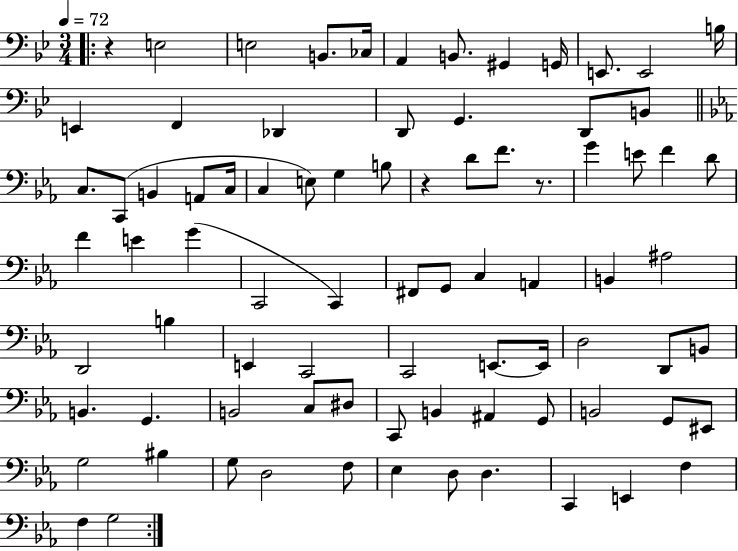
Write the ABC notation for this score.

X:1
T:
M:3/4
L:1/8
Q:1/4=72
K:Bb clef=bass
|: z2 =E,4 | =E,4 =B,,3/2 _C,/2 | A,,2 =B,,3/2 ^G,,2 =G,,/2 | =E,,3/2 =E,,4 =B,/2 |
=E,,2 F,,2 _D,,2 | D,, G,,3 D,, =B,, ||
K:Eb clef=bass
C,3/2 (C,, =B,,2 =A,, C,/2 | C,2 =E,) G,2 =B, | z2 D F3/2 z3/2 | G2 =E F2 D |
F2 =E2 (G2 | C,,4 C,,2) | ^F,, G,, C,2 =A,,2 | =B,,2 ^A,4 |
D,,4 =B,2 | =E,,2 C,,4 | C,,4 =E,,3/2- =E,,/2 | D,4 D,, =B,, |
=B,,3 G,,3 | =B,,4 C, ^D, | C,, =B,,2 ^A,,2 G,, | =B,,4 G,, ^E,, |
G,4 ^B,2 | G, D,4 F, | E,2 D, D,3 | C,,2 =E,,2 F,2 |
F,2 G,4 :|